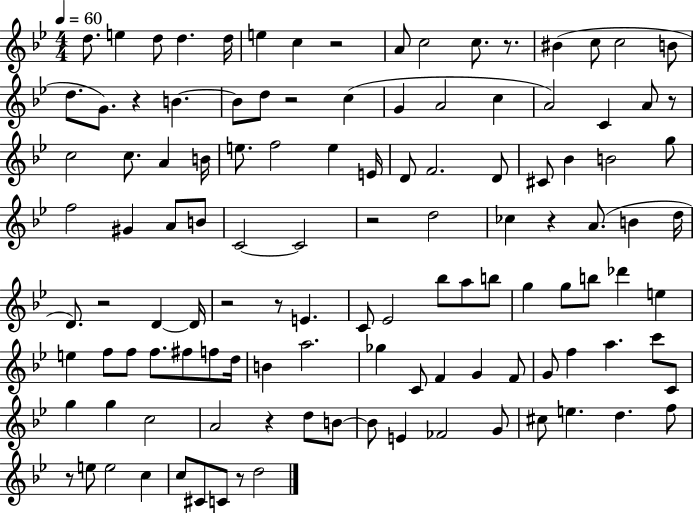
D5/e. E5/q D5/e D5/q. D5/s E5/q C5/q R/h A4/e C5/h C5/e. R/e. B#4/q C5/e C5/h B4/e D5/e. G4/e. R/q B4/q. B4/e D5/e R/h C5/q G4/q A4/h C5/q A4/h C4/q A4/e R/e C5/h C5/e. A4/q B4/s E5/e. F5/h E5/q E4/s D4/e F4/h. D4/e C#4/e Bb4/q B4/h G5/e F5/h G#4/q A4/e B4/e C4/h C4/h R/h D5/h Cb5/q R/q A4/e. B4/q D5/s D4/e. R/h D4/q D4/s R/h R/e E4/q. C4/e Eb4/h Bb5/e A5/e B5/e G5/q G5/e B5/e Db6/q E5/q E5/q F5/e F5/e F5/e. F#5/e F5/e D5/s B4/q A5/h. Gb5/q C4/e F4/q G4/q F4/e G4/e F5/q A5/q. C6/e C4/e G5/q G5/q C5/h A4/h R/q D5/e B4/e B4/e E4/q Fb4/h G4/e C#5/e E5/q. D5/q. F5/e R/e E5/e E5/h C5/q C5/e C#4/e C4/e R/e D5/h